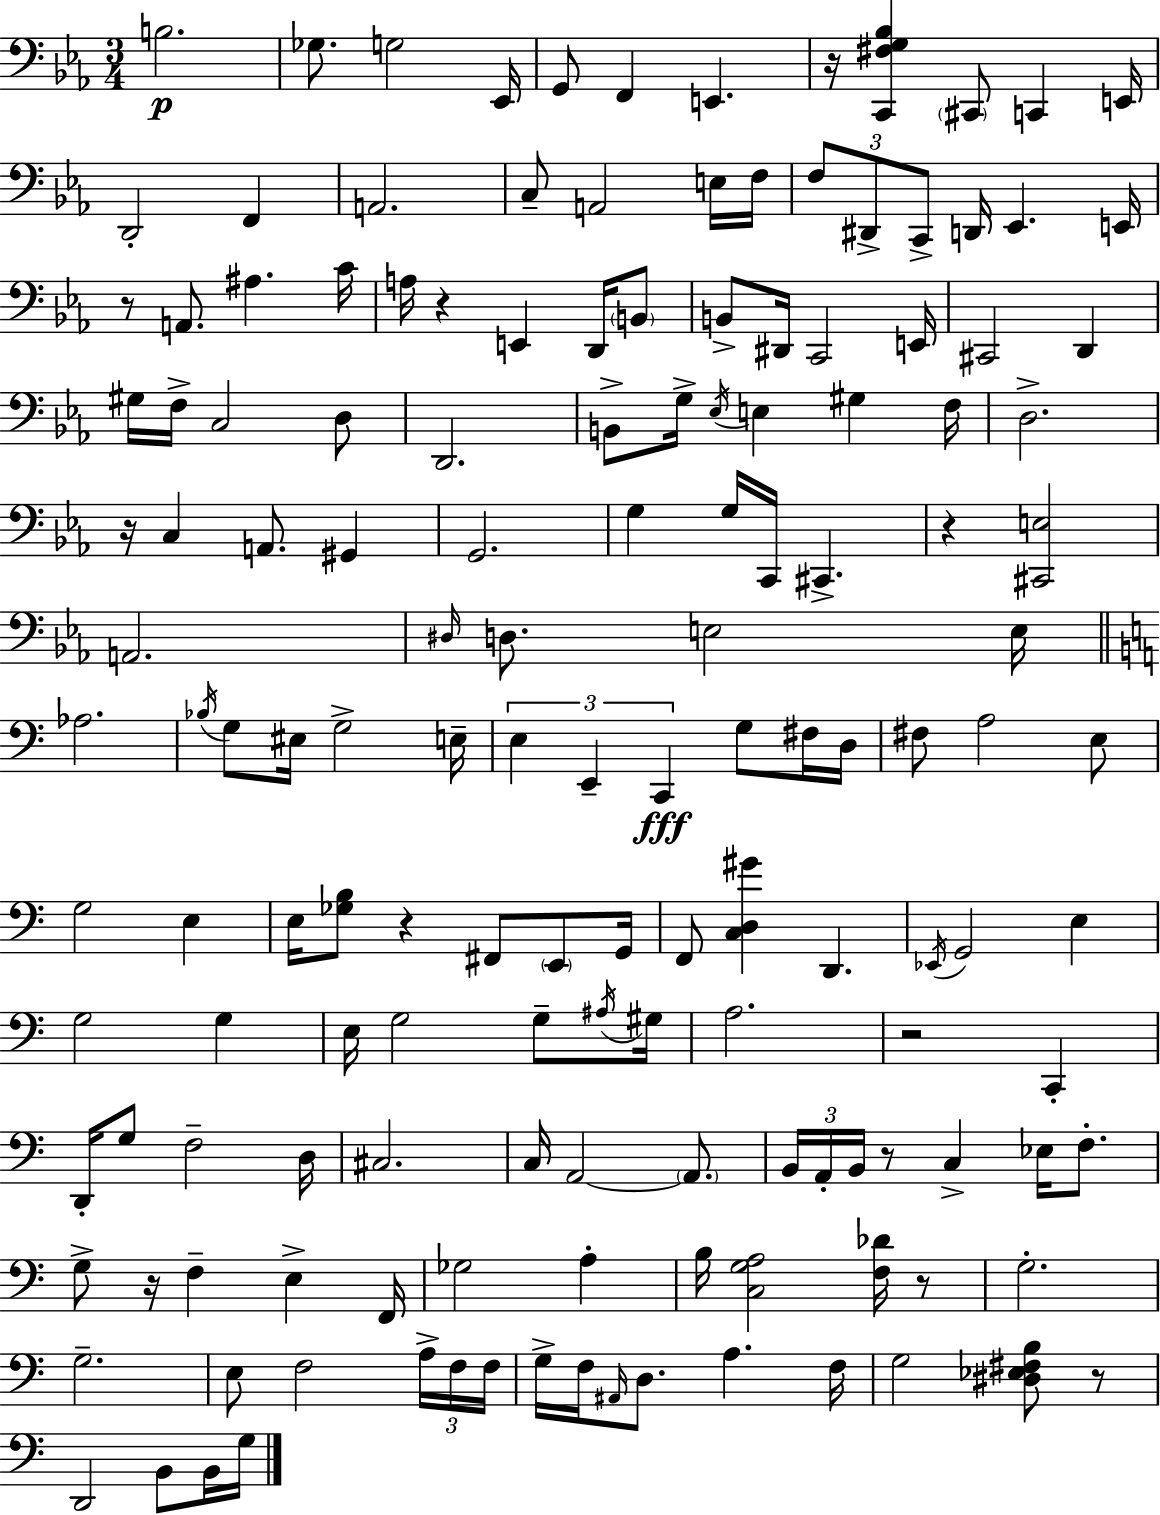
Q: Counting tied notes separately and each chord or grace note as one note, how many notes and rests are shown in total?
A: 153